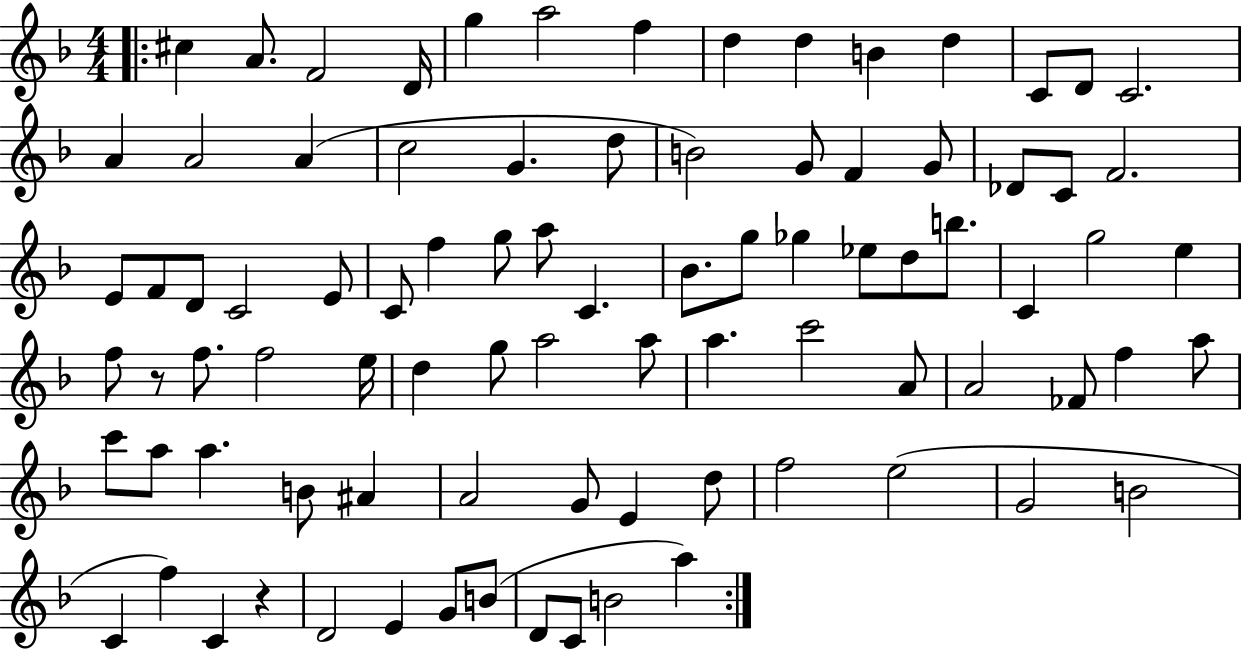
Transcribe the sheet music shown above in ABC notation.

X:1
T:
M:4/4
L:1/8
K:F
|: ^c2 A3/2 F4 D/2 | g2 a4 f2 | d2 d2 =B2 d2 | C D C6 |
A2 A4 (A2 | c4 G3 d | =B4) G F2 G | _D C F6 |
E F D C4 E | C f2 g a C3 | B3/2 g _g2 _e d =b3/2 | C2 g4 e2 |
f z f3/2 f4 e/2 | d2 g a4 a | a3 c'4 A | A4 _F =f2 a |
c' a a3 =B ^A2 | A4 G E2 d | f4 (e4 | G4 =B4 |
C2 f2) C2 z2 | D4 E2 G (=B | D C =B4 a2) :|